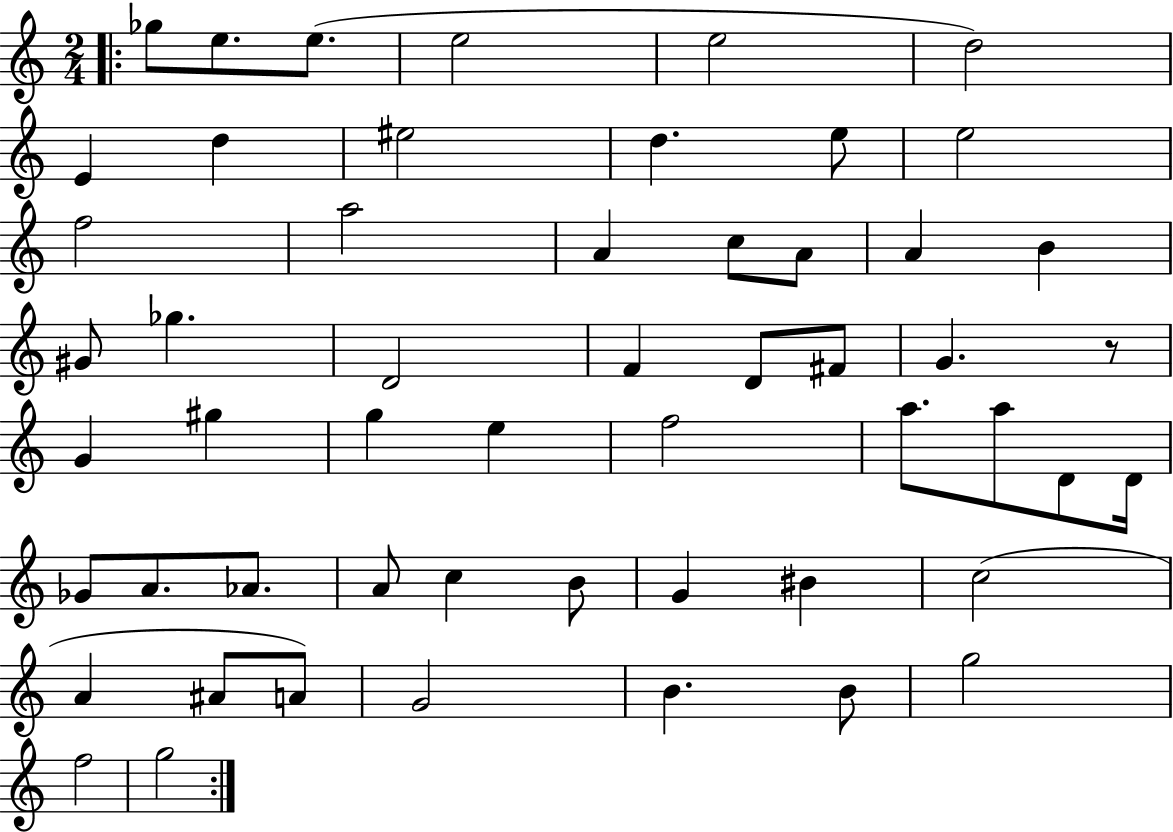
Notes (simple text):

Gb5/e E5/e. E5/e. E5/h E5/h D5/h E4/q D5/q E#5/h D5/q. E5/e E5/h F5/h A5/h A4/q C5/e A4/e A4/q B4/q G#4/e Gb5/q. D4/h F4/q D4/e F#4/e G4/q. R/e G4/q G#5/q G5/q E5/q F5/h A5/e. A5/e D4/e D4/s Gb4/e A4/e. Ab4/e. A4/e C5/q B4/e G4/q B#4/q C5/h A4/q A#4/e A4/e G4/h B4/q. B4/e G5/h F5/h G5/h